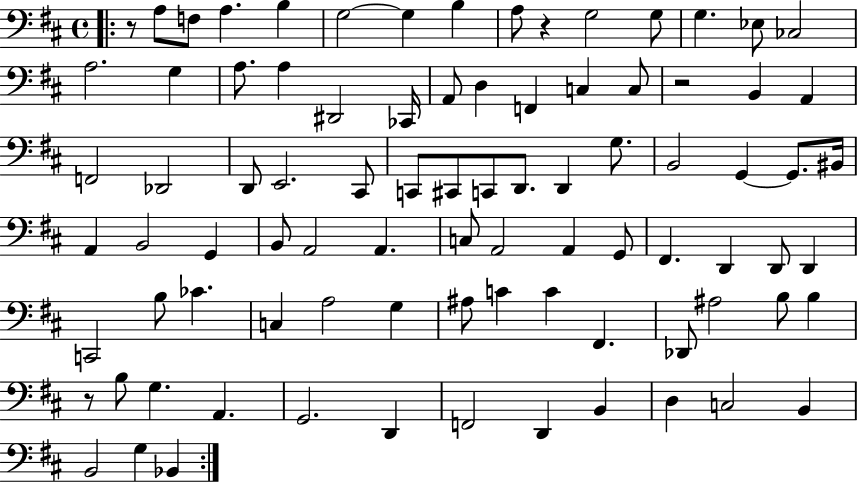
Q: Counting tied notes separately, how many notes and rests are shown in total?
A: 87